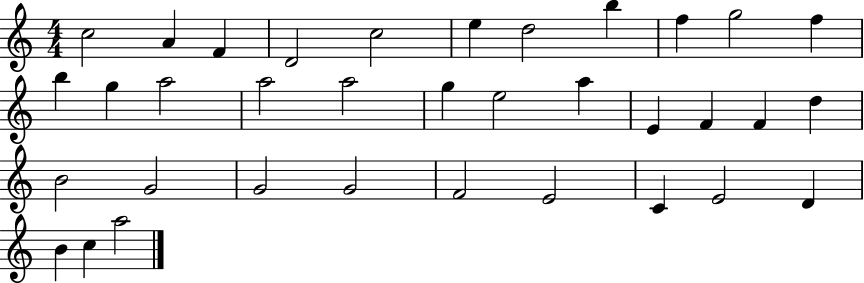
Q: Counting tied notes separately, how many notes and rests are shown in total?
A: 35